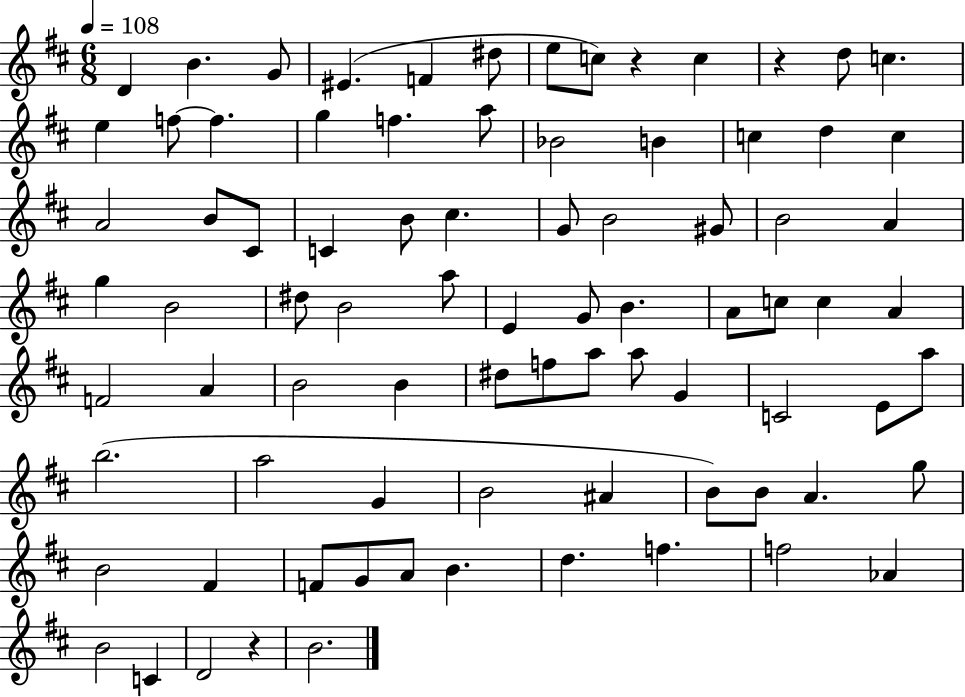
D4/q B4/q. G4/e E#4/q. F4/q D#5/e E5/e C5/e R/q C5/q R/q D5/e C5/q. E5/q F5/e F5/q. G5/q F5/q. A5/e Bb4/h B4/q C5/q D5/q C5/q A4/h B4/e C#4/e C4/q B4/e C#5/q. G4/e B4/h G#4/e B4/h A4/q G5/q B4/h D#5/e B4/h A5/e E4/q G4/e B4/q. A4/e C5/e C5/q A4/q F4/h A4/q B4/h B4/q D#5/e F5/e A5/e A5/e G4/q C4/h E4/e A5/e B5/h. A5/h G4/q B4/h A#4/q B4/e B4/e A4/q. G5/e B4/h F#4/q F4/e G4/e A4/e B4/q. D5/q. F5/q. F5/h Ab4/q B4/h C4/q D4/h R/q B4/h.